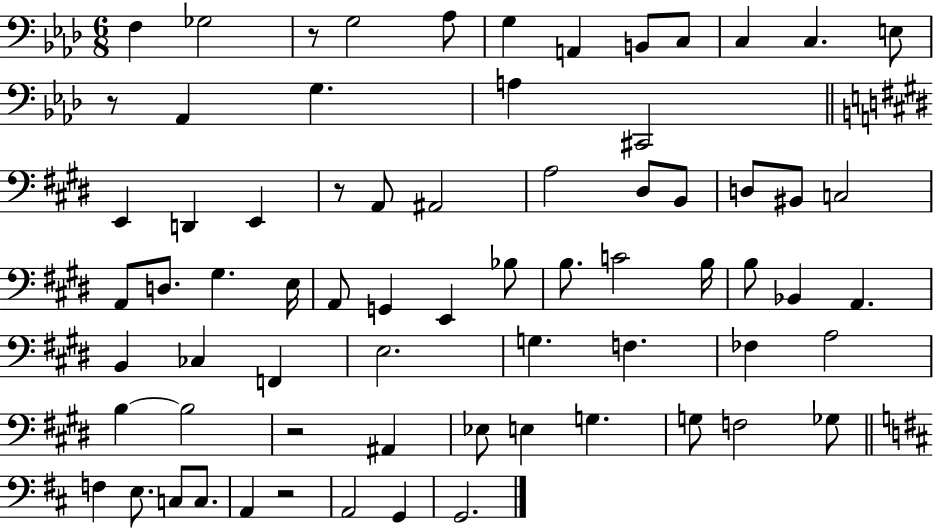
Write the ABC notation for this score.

X:1
T:
M:6/8
L:1/8
K:Ab clef=bass
F,2 _G,4 | z G,4 A, | G,2 =A,,2 =B,, C, | C,2 C,3 =E, |
z A,,2 G,3 | =A,2 ^C,,4 ||
K:E clef=bass
E,,2 =D,,2 E,,2 | z A,, ^A,,4 | A,4 D, B,, | =D, ^B,, =C,4 |
A,, =D,3/2 G,3 E,/2 | A,, =G,,2 E,,2 _B, | B,3/2 =C4 B,/2 | B, _B,,2 A,,3 |
B,,2 _C,2 =F,,2 | E,6 | =G,3 =F,3 | _F,2 A,4 |
B,2- B,4 | z4 ^A,,2 | _E, =E,2 =G,3 | =G, =F,4 _G, ||
K:D clef=bass
=F,2 E,3/2 =C, =C,3/2 | A,,2 z4 | A,,4 G,,2 | G,,6 |]